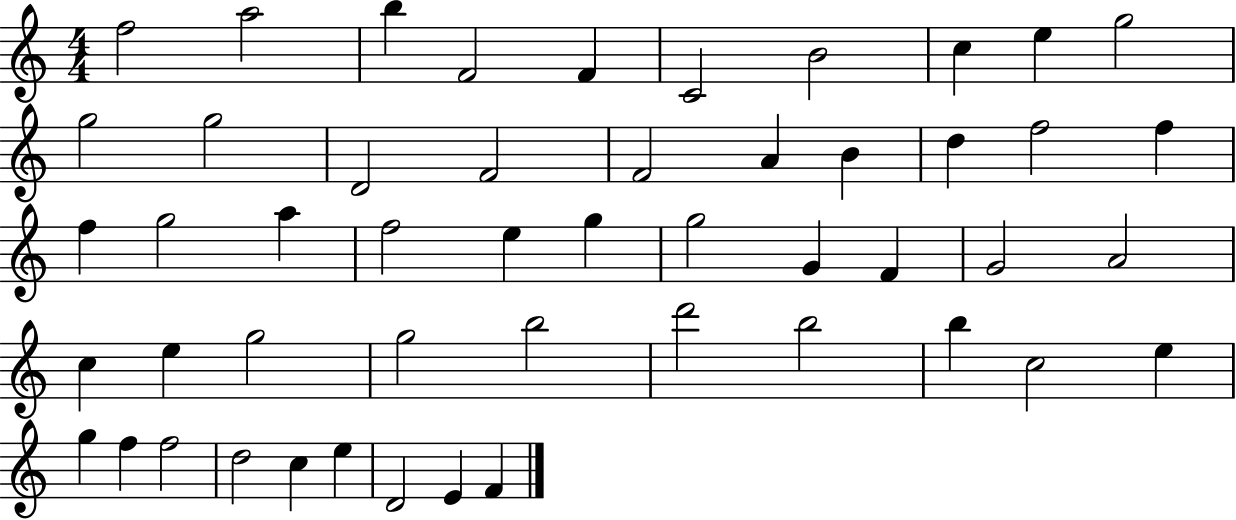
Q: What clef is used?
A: treble